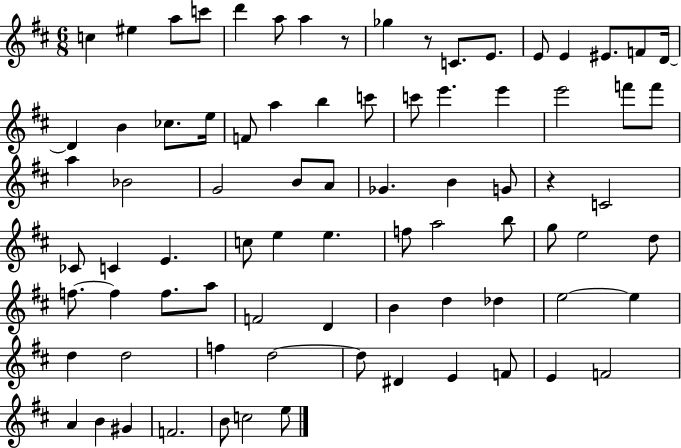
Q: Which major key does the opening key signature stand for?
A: D major